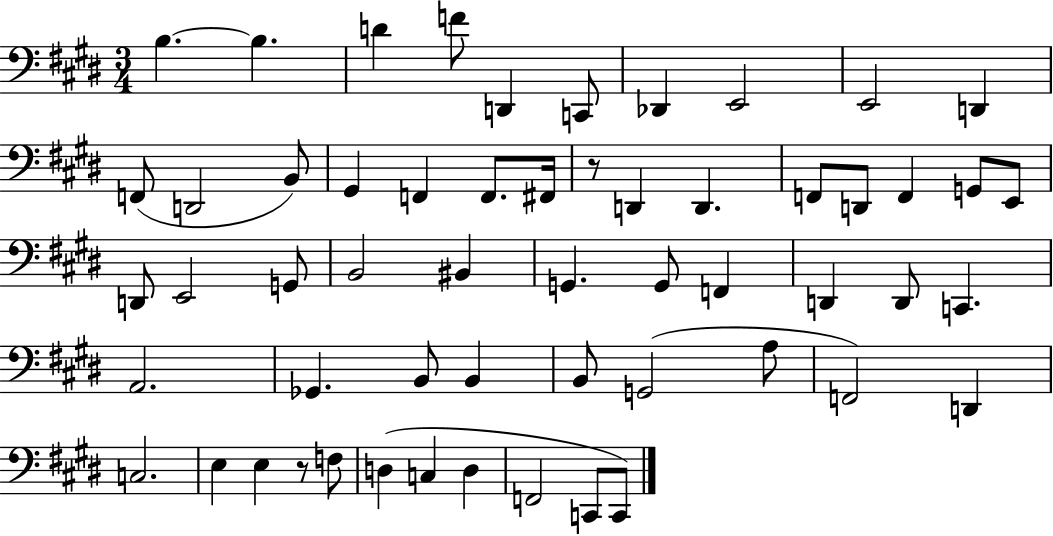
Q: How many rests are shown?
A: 2